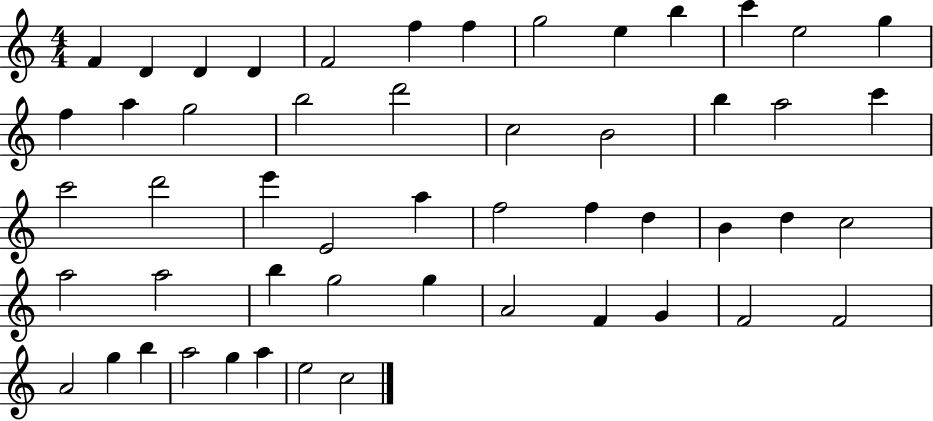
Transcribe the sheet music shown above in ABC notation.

X:1
T:
M:4/4
L:1/8
K:C
F2 D2 D2 D2 | F4 f2 f2 | g4 e2 b2 | c'2 e4 g2 |
f2 a2 g4 | b4 d'4 | c4 B4 | b2 a4 c'2 |
c'4 d'4 | e'2 E4 a2 | f4 f2 d2 | B2 d2 c4 |
a4 a4 | b2 g4 g2 | A4 F2 G2 | F4 F4 |
A4 g2 b2 | a4 g2 a2 | e4 c4 |]